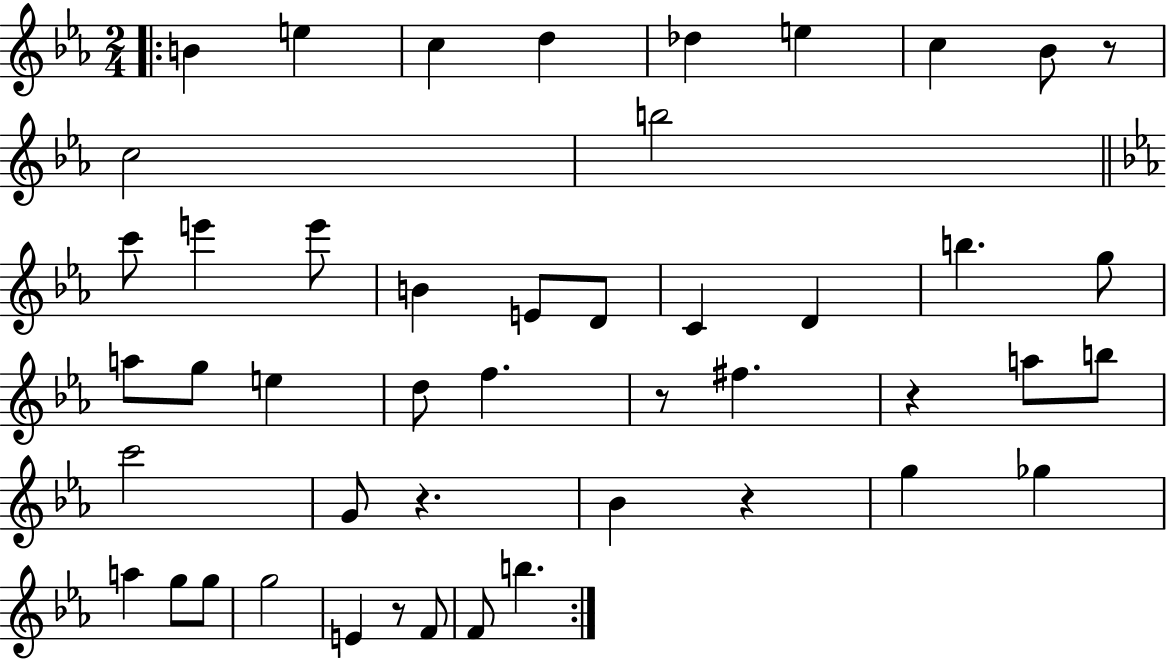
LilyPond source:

{
  \clef treble
  \numericTimeSignature
  \time 2/4
  \key ees \major
  \repeat volta 2 { \bar ".|:" b'4 e''4 | c''4 d''4 | des''4 e''4 | c''4 bes'8 r8 | \break c''2 | b''2 | \bar "||" \break \key c \minor c'''8 e'''4 e'''8 | b'4 e'8 d'8 | c'4 d'4 | b''4. g''8 | \break a''8 g''8 e''4 | d''8 f''4. | r8 fis''4. | r4 a''8 b''8 | \break c'''2 | g'8 r4. | bes'4 r4 | g''4 ges''4 | \break a''4 g''8 g''8 | g''2 | e'4 r8 f'8 | f'8 b''4. | \break }
}